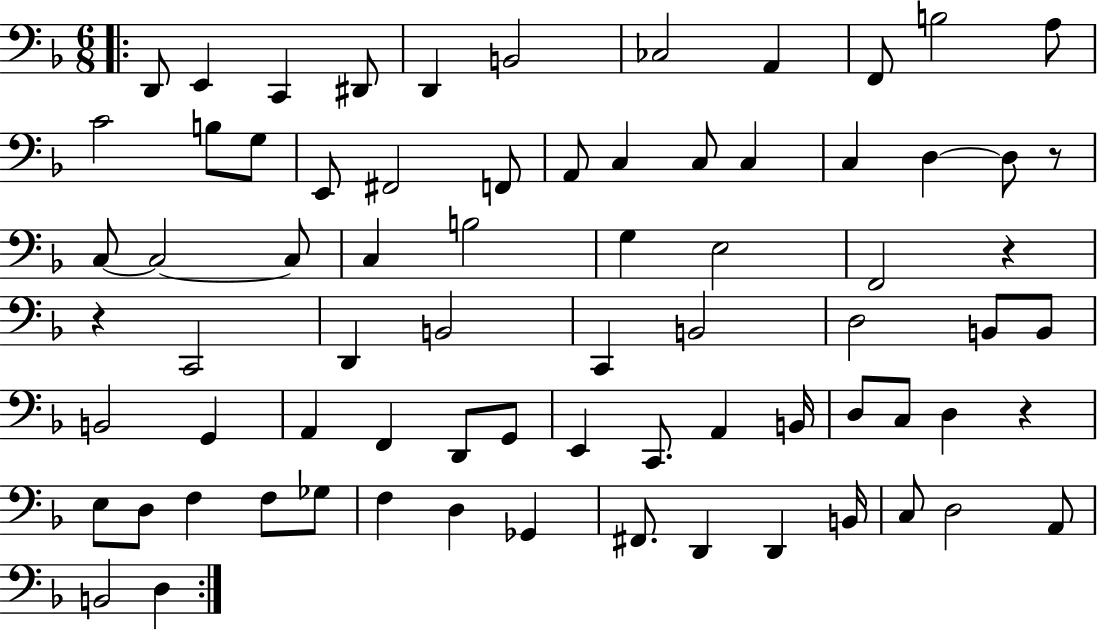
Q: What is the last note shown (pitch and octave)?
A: D3